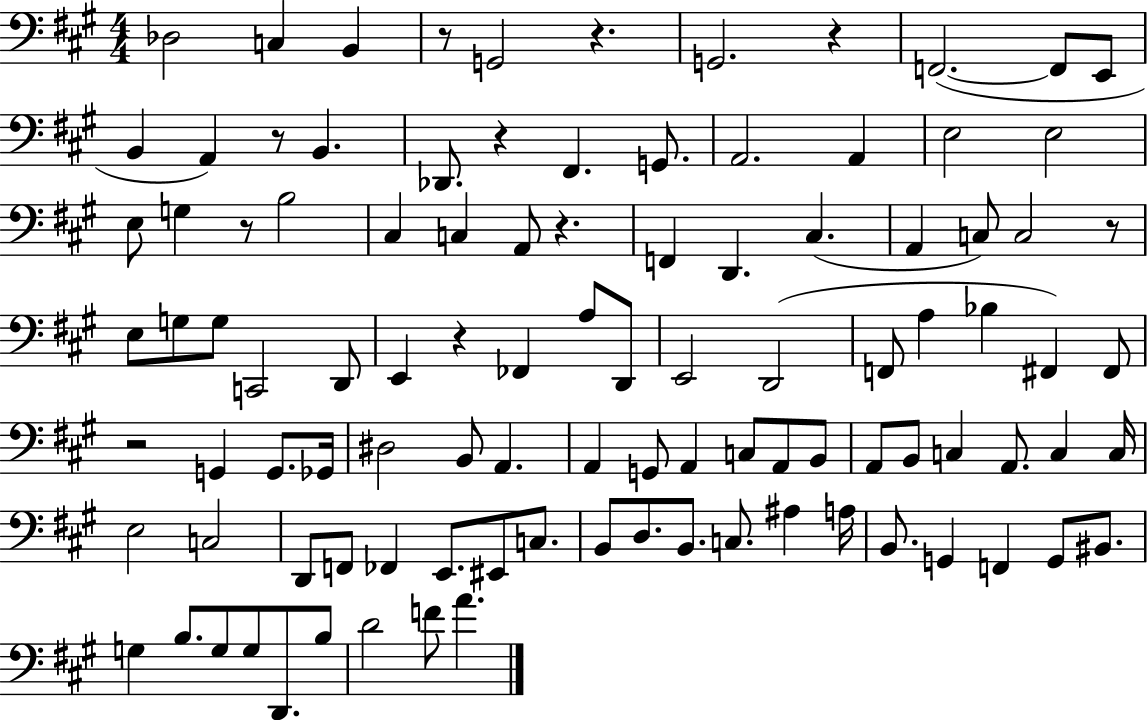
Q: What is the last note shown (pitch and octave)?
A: A4